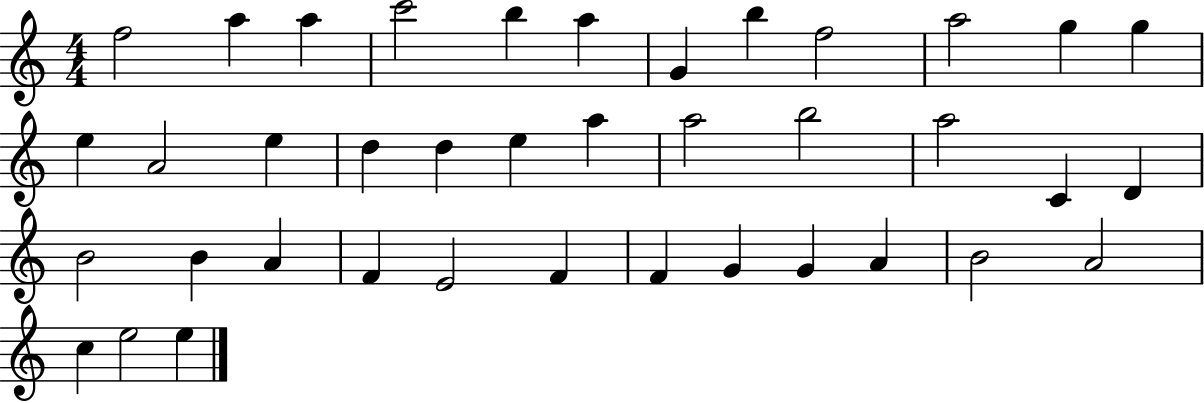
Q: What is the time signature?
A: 4/4